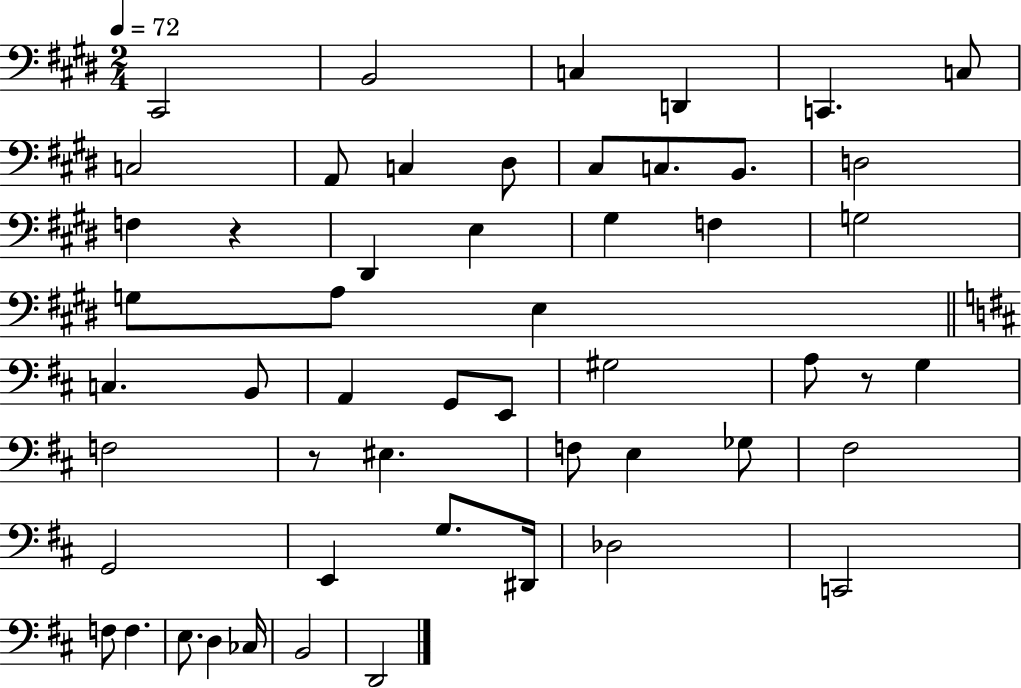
{
  \clef bass
  \numericTimeSignature
  \time 2/4
  \key e \major
  \tempo 4 = 72
  cis,2 | b,2 | c4 d,4 | c,4. c8 | \break c2 | a,8 c4 dis8 | cis8 c8. b,8. | d2 | \break f4 r4 | dis,4 e4 | gis4 f4 | g2 | \break g8 a8 e4 | \bar "||" \break \key b \minor c4. b,8 | a,4 g,8 e,8 | gis2 | a8 r8 g4 | \break f2 | r8 eis4. | f8 e4 ges8 | fis2 | \break g,2 | e,4 g8. dis,16 | des2 | c,2 | \break f8 f4. | e8. d4 ces16 | b,2 | d,2 | \break \bar "|."
}